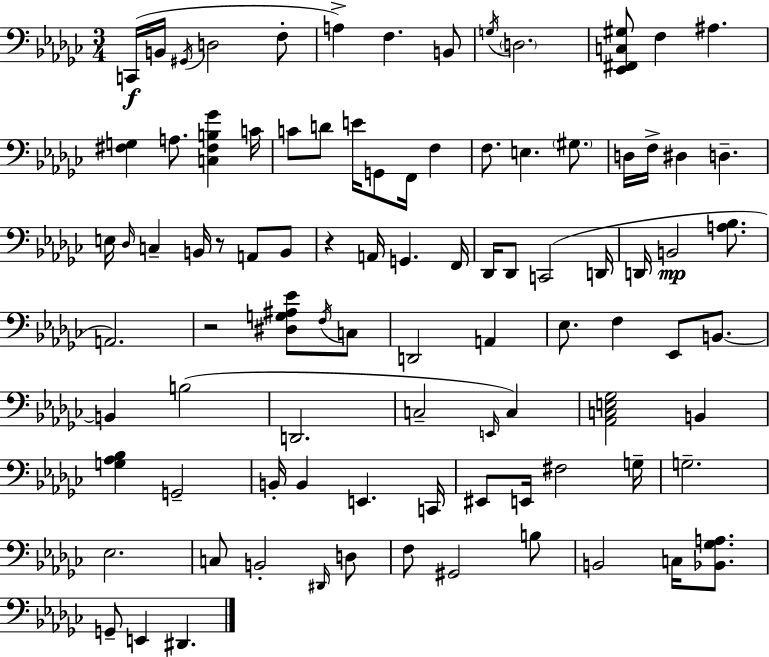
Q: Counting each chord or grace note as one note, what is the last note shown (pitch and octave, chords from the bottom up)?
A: D#2